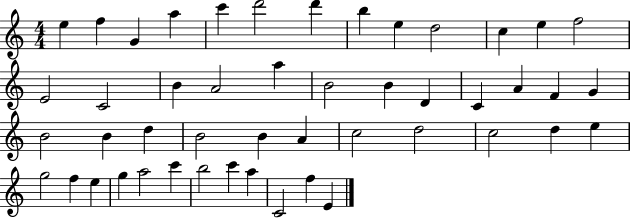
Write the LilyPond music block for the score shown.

{
  \clef treble
  \numericTimeSignature
  \time 4/4
  \key c \major
  e''4 f''4 g'4 a''4 | c'''4 d'''2 d'''4 | b''4 e''4 d''2 | c''4 e''4 f''2 | \break e'2 c'2 | b'4 a'2 a''4 | b'2 b'4 d'4 | c'4 a'4 f'4 g'4 | \break b'2 b'4 d''4 | b'2 b'4 a'4 | c''2 d''2 | c''2 d''4 e''4 | \break g''2 f''4 e''4 | g''4 a''2 c'''4 | b''2 c'''4 a''4 | c'2 f''4 e'4 | \break \bar "|."
}